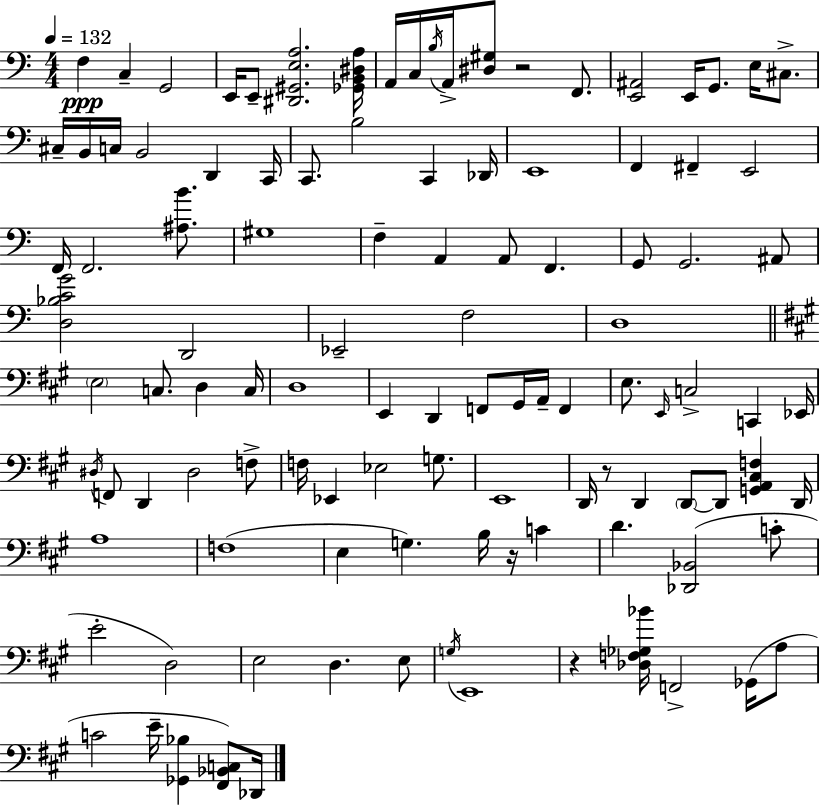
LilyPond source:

{
  \clef bass
  \numericTimeSignature
  \time 4/4
  \key a \minor
  \tempo 4 = 132
  f4\ppp c4-- g,2 | e,16 e,8-- <dis, gis, e a>2. <ges, b, dis a>16 | a,16 c16 \acciaccatura { b16 } a,16-> <dis gis>8 r2 f,8. | <e, ais,>2 e,16 g,8. e16 cis8.-> | \break cis16-- b,16 c16 b,2 d,4 c,16 | c,8. b2 c,4 des,16 | e,1 | f,4 fis,4-- e,2 | \break f,16 f,2. <ais b'>8. | gis1 | f4-- a,4 a,8 f,4. | g,8 g,2. ais,8 | \break <d bes c' g'>2 d,2 | ees,2-- f2 | d1 | \bar "||" \break \key a \major \parenthesize e2 c8. d4 c16 | d1 | e,4 d,4 f,8 gis,16 a,16-- f,4 | e8. \grace { e,16 } c2-> c,4 ees,16 | \break \acciaccatura { dis16 } f,8 d,4 dis2 f8-> | f16 ees,4 ees2 g8. | e,1 | d,16 r8 d,4 \parenthesize d,8~ d,8 <g, a, cis f>4 d,16 | \break a1 | f1( | e4 g4.) b16 r16 c'4 | d'4. <des, bes,>2( c'8-. | \break e'2-. d2) | e2 d4. e8 | \acciaccatura { g16 } e,1 | r4 <des f ges bes'>16 f,2-> ges,16( a8 | \break c'2 e'16-- <ges, bes>4 <fis, bes, c>8) des,16 | \bar "|."
}